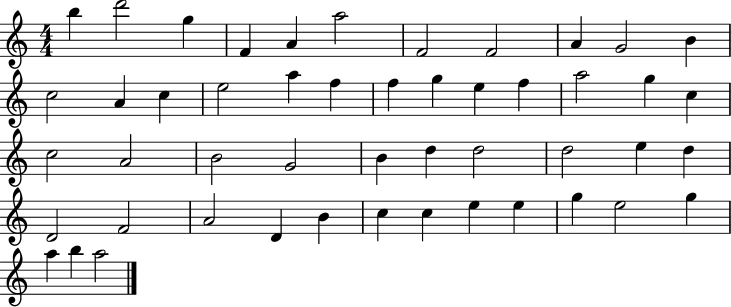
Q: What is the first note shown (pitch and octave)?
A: B5